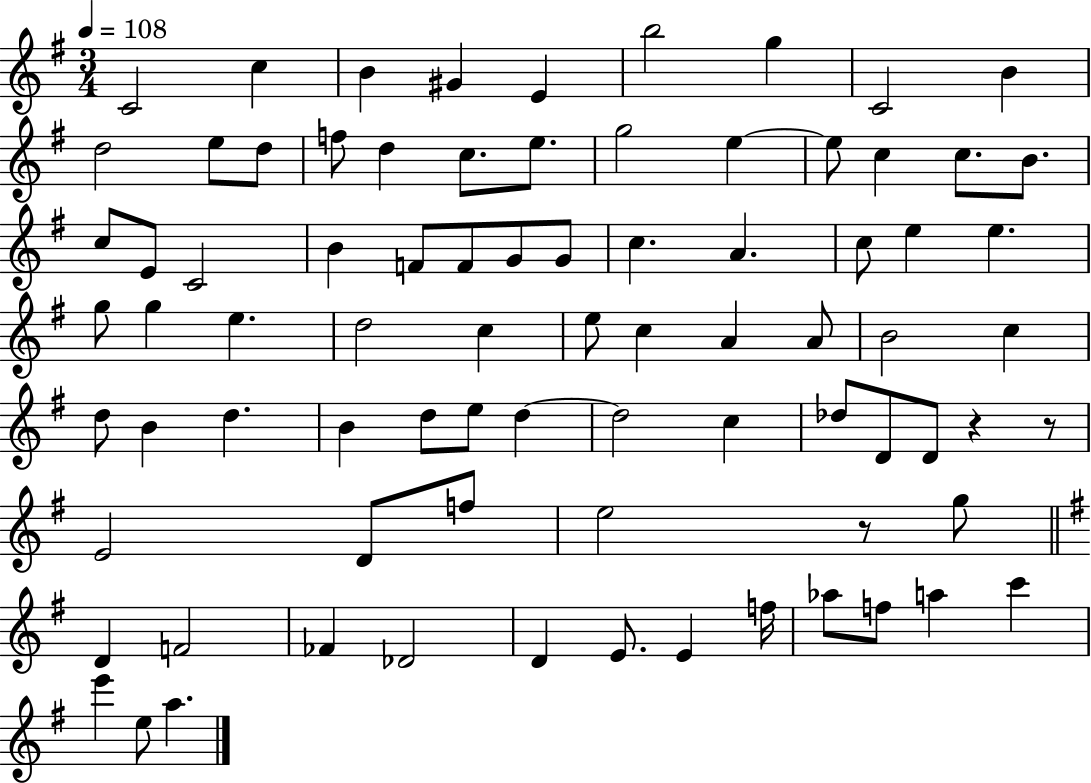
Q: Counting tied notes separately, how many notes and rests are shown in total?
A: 81